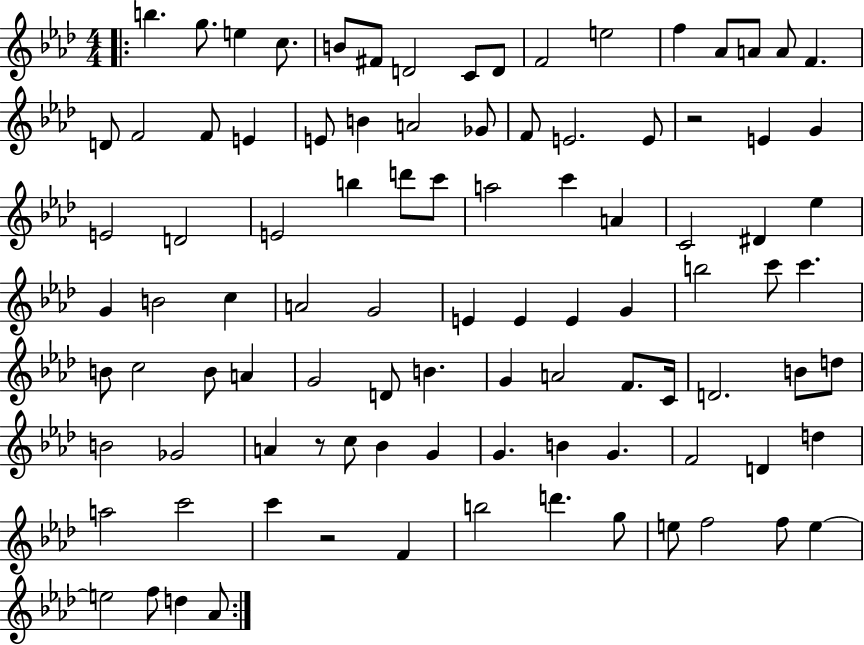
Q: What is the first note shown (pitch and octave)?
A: B5